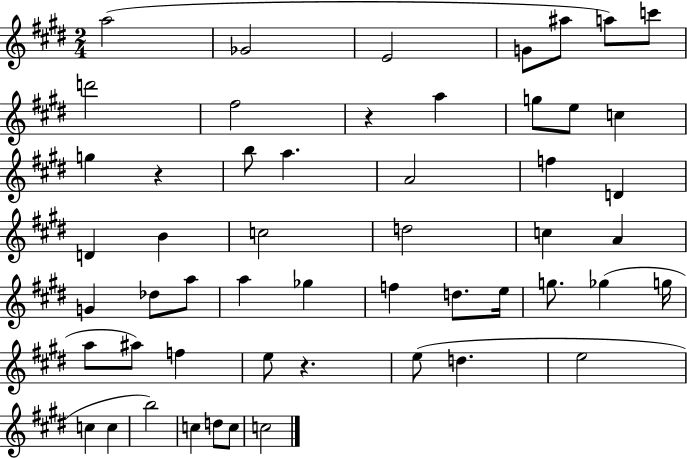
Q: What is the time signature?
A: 2/4